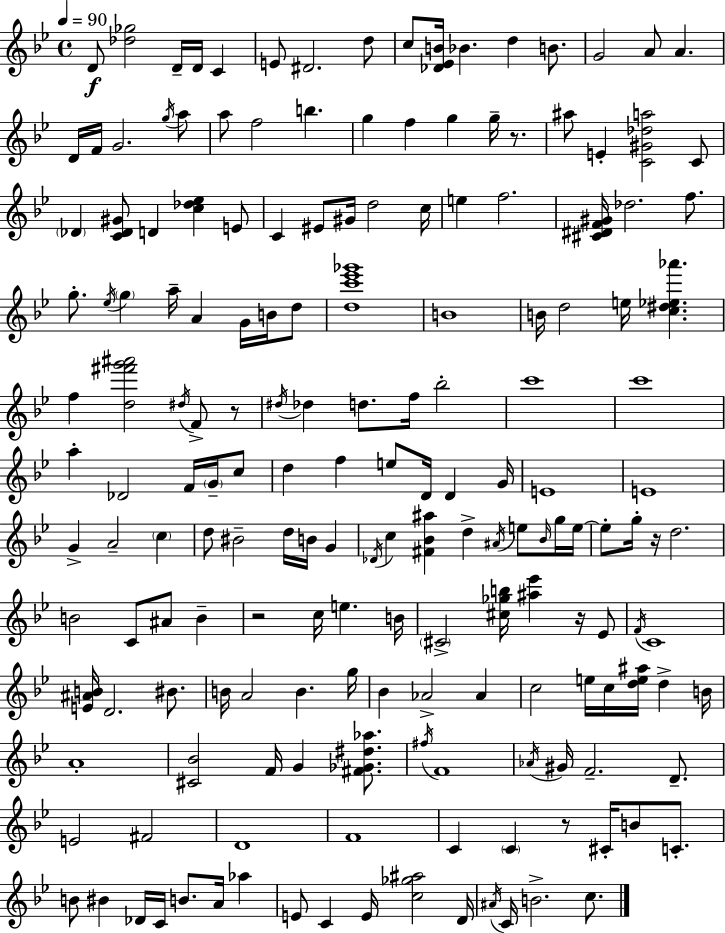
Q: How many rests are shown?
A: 6